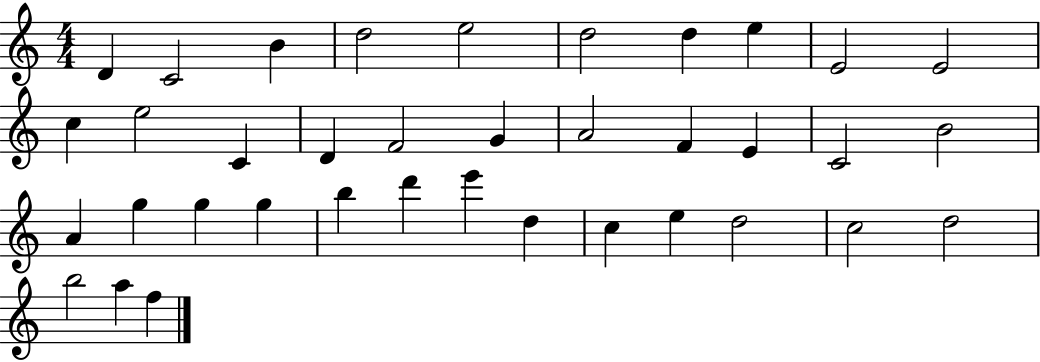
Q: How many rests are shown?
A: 0